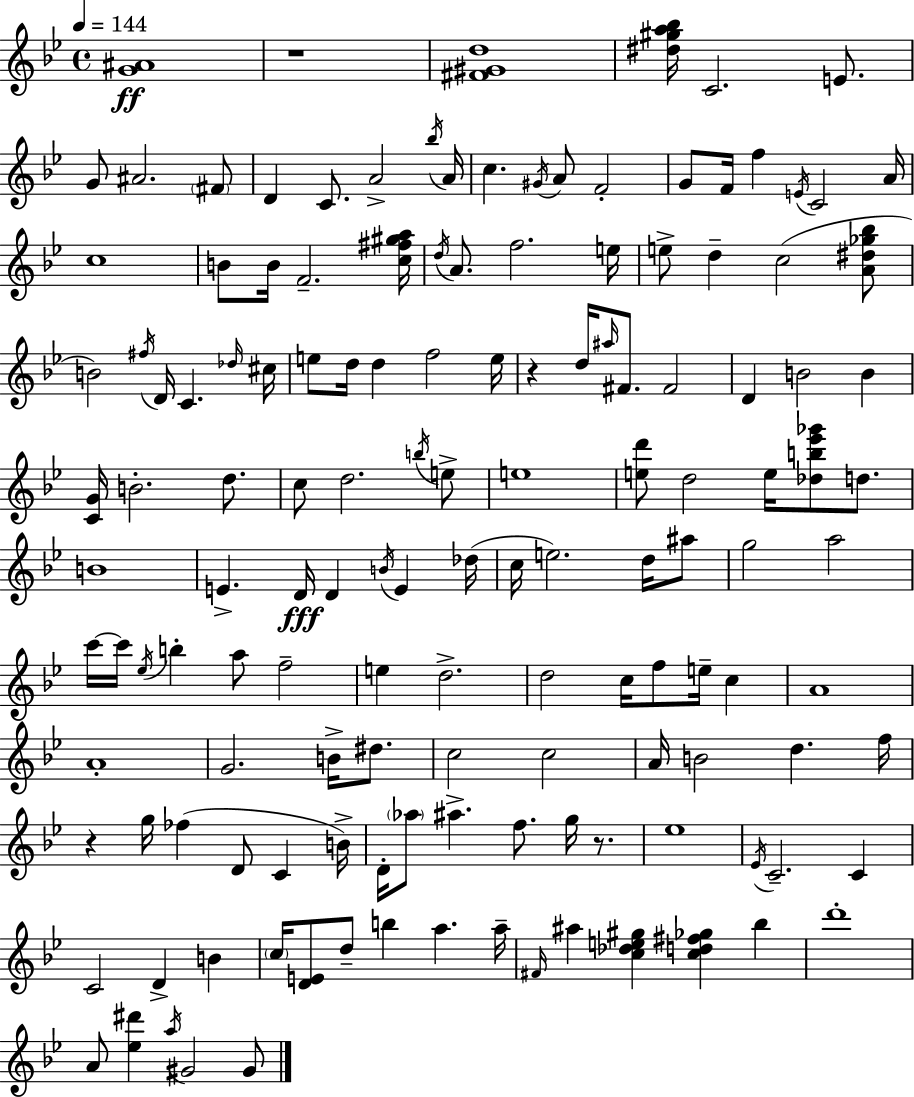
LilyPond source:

{
  \clef treble
  \time 4/4
  \defaultTimeSignature
  \key bes \major
  \tempo 4 = 144
  <g' ais'>1\ff | r1 | <fis' gis' d''>1 | <dis'' gis'' a'' bes''>16 c'2. e'8. | \break g'8 ais'2. \parenthesize fis'8 | d'4 c'8. a'2-> \acciaccatura { bes''16 } a'16 | c''4. \acciaccatura { gis'16 } a'8 f'2-. | g'8 f'16 f''4 \acciaccatura { e'16 } c'2 a'16 | \break c''1 | b'8 b'16 f'2.-- <c'' fis'' gis'' a''>16 | \acciaccatura { d''16 } a'8. f''2. e''16 | e''8-> d''4-- c''2( <a' dis'' ges'' bes''>8 | \break b'2) \acciaccatura { fis''16 } d'16 c'4. \grace { des''16 } cis''16 | e''8 d''16 d''4 f''2 e''16 | r4 d''16 \grace { ais''16 } fis'8. fis'2 | d'4 b'2 b'4 | \break <c' g'>16 b'2.-. d''8. | c''8 d''2. \acciaccatura { b''16 } e''8-> | e''1 | <e'' d'''>8 d''2 e''16 <des'' b'' ees''' ges'''>8 d''8. | \break b'1 | e'4.-> d'16\fff d'4 \acciaccatura { b'16 } e'4 des''16( | c''16 e''2.) d''16 ais''8 | g''2 a''2 | \break c'''16~ c'''16 \acciaccatura { ees''16 } b''4-. a''8 f''2-- | e''4 d''2.-> | d''2 c''16 f''8 e''16-- c''4 | a'1 | \break a'1-. | g'2. b'16-> dis''8. | c''2 c''2 | a'16 b'2 d''4. f''16 | \break r4 g''16 fes''4( d'8 c'4 b'16->) | d'16-. \parenthesize aes''8 ais''4.-> f''8. g''16 r8. | ees''1 | \acciaccatura { ees'16 } c'2.-- c'4 | \break c'2 d'4-> b'4 | \parenthesize c''16 <d' e'>8 d''8-- b''4 a''4. a''16-- | \grace { fis'16 } ais''4 <c'' des'' e'' gis''>4 <c'' d'' fis'' ges''>4 bes''4 | d'''1-. | \break a'8 <ees'' dis'''>4 \acciaccatura { a''16 } gis'2 gis'8 | \bar "|."
}